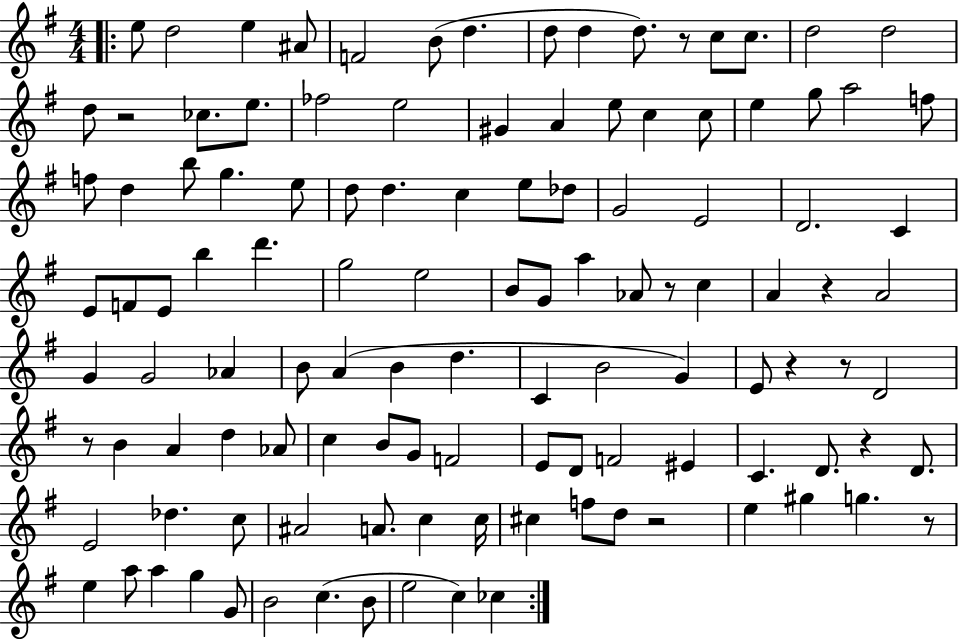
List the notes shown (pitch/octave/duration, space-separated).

E5/e D5/h E5/q A#4/e F4/h B4/e D5/q. D5/e D5/q D5/e. R/e C5/e C5/e. D5/h D5/h D5/e R/h Cb5/e. E5/e. Fb5/h E5/h G#4/q A4/q E5/e C5/q C5/e E5/q G5/e A5/h F5/e F5/e D5/q B5/e G5/q. E5/e D5/e D5/q. C5/q E5/e Db5/e G4/h E4/h D4/h. C4/q E4/e F4/e E4/e B5/q D6/q. G5/h E5/h B4/e G4/e A5/q Ab4/e R/e C5/q A4/q R/q A4/h G4/q G4/h Ab4/q B4/e A4/q B4/q D5/q. C4/q B4/h G4/q E4/e R/q R/e D4/h R/e B4/q A4/q D5/q Ab4/e C5/q B4/e G4/e F4/h E4/e D4/e F4/h E#4/q C4/q. D4/e. R/q D4/e. E4/h Db5/q. C5/e A#4/h A4/e. C5/q C5/s C#5/q F5/e D5/e R/h E5/q G#5/q G5/q. R/e E5/q A5/e A5/q G5/q G4/e B4/h C5/q. B4/e E5/h C5/q Cb5/q